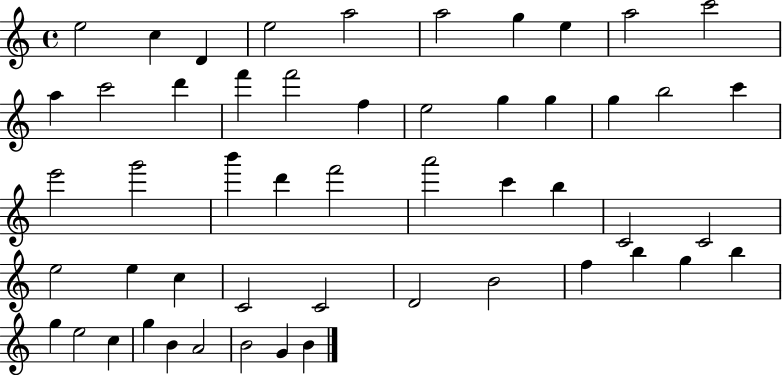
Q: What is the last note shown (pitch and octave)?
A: B4